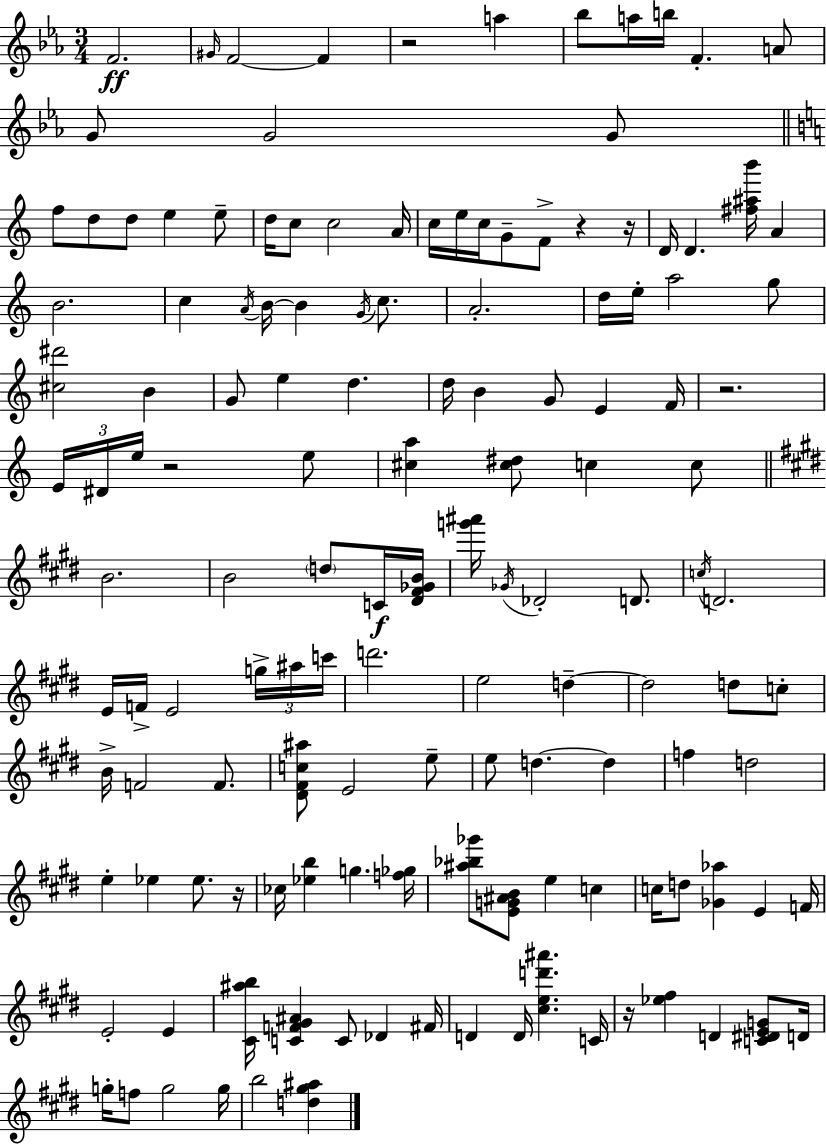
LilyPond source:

{
  \clef treble
  \numericTimeSignature
  \time 3/4
  \key c \minor
  f'2.\ff | \grace { gis'16 } f'2~ f'4 | r2 a''4 | bes''8 a''16 b''16 f'4.-. a'8 | \break g'8 g'2 g'8 | \bar "||" \break \key c \major f''8 d''8 d''8 e''4 e''8-- | d''16 c''8 c''2 a'16 | c''16 e''16 c''16 g'8-- f'8-> r4 r16 | d'16 d'4. <fis'' ais'' b'''>16 a'4 | \break b'2. | c''4 \acciaccatura { a'16 } b'16~ b'4 \acciaccatura { g'16 } c''8. | a'2.-. | d''16 e''16-. a''2 g''8 | \break <cis'' dis'''>2 b'4 | g'8 e''4 d''4. | d''16 b'4 g'8 e'4 f'16 | r2. | \break \tuplet 3/2 { e'16 dis'16 e''16 } r2 e''8 | <cis'' a''>4 <cis'' dis''>8 c''4 c''8 | \bar "||" \break \key e \major b'2. | b'2 \parenthesize d''8 c'16\f <dis' fis' ges' b'>16 | <g''' ais'''>16 \acciaccatura { ges'16 } des'2-. d'8. | \acciaccatura { c''16 } d'2. | \break e'16 f'16-> e'2 \tuplet 3/2 { g''16-> ais''16 c'''16 } | d'''2. | e''2 d''4--~ | d''2 d''8 c''8-. | \break b'16-> f'2 f'8. | <dis' fis' c'' ais''>8 e'2 e''8-- | e''8 d''4.~ d''4 | f''4 d''2 | \break e''4-. ees''4 ees''8. r16 | ces''16 <ees'' b''>4 g''4. <f'' ges''>16 | <ais'' bes'' ges'''>8 <e' g' ais' b'>8 e''4 c''4 | c''16 d''8 <ges' aes''>4 e'4 f'16 | \break e'2-. e'4 | <cis' ais'' b''>16 <c' f' gis' ais'>4 c'8 des'4 fis'16 | d'4 d'16 <cis'' e'' d''' ais'''>4. c'16 | r16 <ees'' fis''>4 d'4 <c' dis' e' g'>8 d'16 | \break g''16-. f''8 g''2 g''16 | b''2 <d'' gis'' ais''>4 | \bar "|."
}